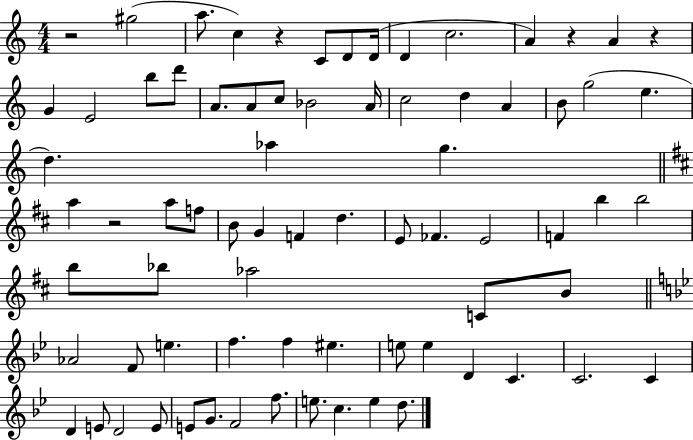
R/h G#5/h A5/e. C5/q R/q C4/e D4/e D4/s D4/q C5/h. A4/q R/q A4/q R/q G4/q E4/h B5/e D6/e A4/e. A4/e C5/e Bb4/h A4/s C5/h D5/q A4/q B4/e G5/h E5/q. D5/q. Ab5/q G5/q. A5/q R/h A5/e F5/e B4/e G4/q F4/q D5/q. E4/e Fb4/q. E4/h F4/q B5/q B5/h B5/e Bb5/e Ab5/h C4/e B4/e Ab4/h F4/e E5/q. F5/q. F5/q E#5/q. E5/e E5/q D4/q C4/q. C4/h. C4/q D4/q E4/e D4/h E4/e E4/e G4/e. F4/h F5/e. E5/e. C5/q. E5/q D5/e.